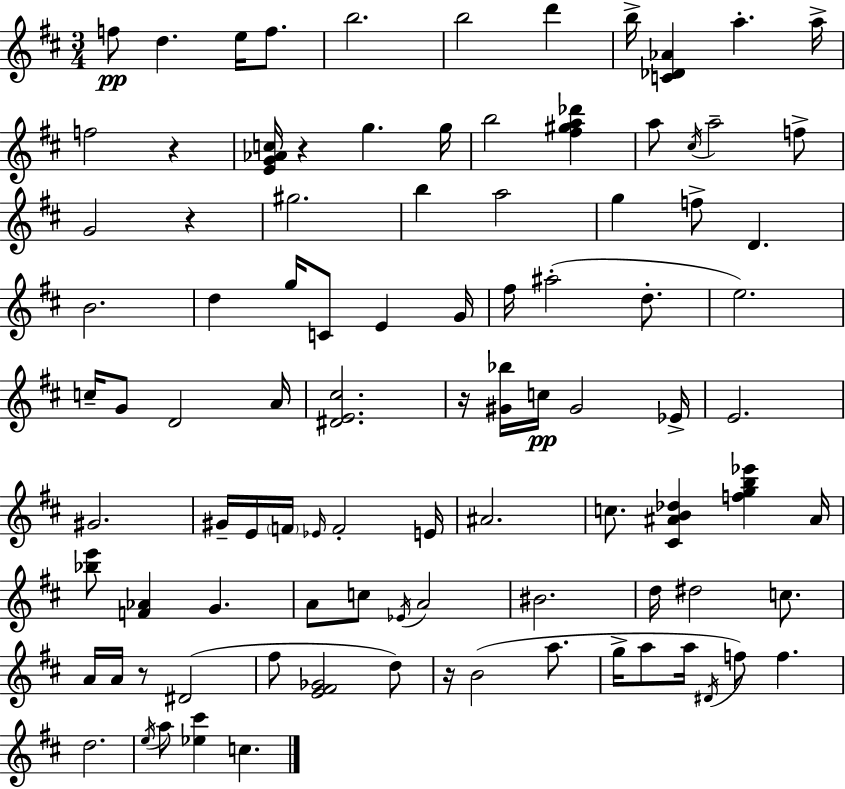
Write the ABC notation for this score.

X:1
T:
M:3/4
L:1/8
K:D
!pp!=f d3 e/2 =f3/2 | b6 | b4 d'2 | !accent!b/2 [=C_D_A]2 .=a3 !accent!=a/2 |
=f4 z2 | [EG_A=c]/2 z2 g3 g/2 | b4 [f^ga_d']2 | a {/c/2} !tenuto!a4 !accent!=f |
G4 z2 | ^g6 | b2 a4 | g2 !accent!=f D3 |
B6 | d2 g/2 =C E2 G/2 | f/2 (.^a4 .d3/2 | e6) |
!tenuto!=c/2 G D4 A/2 | [^DEc]6 | z/2 [^G_b]/2 !pp!=c/2 ^G4 !accent!_E/2 | E6 |
^G6 | !tenuto!^G/2 E/2 =F/2 {_E/2} .=F4 =E/2 | ^A6 | =c3/2 [^C^AB_d]2 [=fgb_e']2 ^A/2 |
[_be'] [=F_A]2 G3 | A =c {/_E/2} A4 | ^B6 | d/2 ^d4 =c3/2 |
A/2 A/2 z (^D4 | f [EF_G]4 d) | z/2 (B4 a3/2 | !accent!g/2 a a/2 {/^D/2} =f) =f3 |
d6 | {/e/2} a [_ec']2 =c3 |]